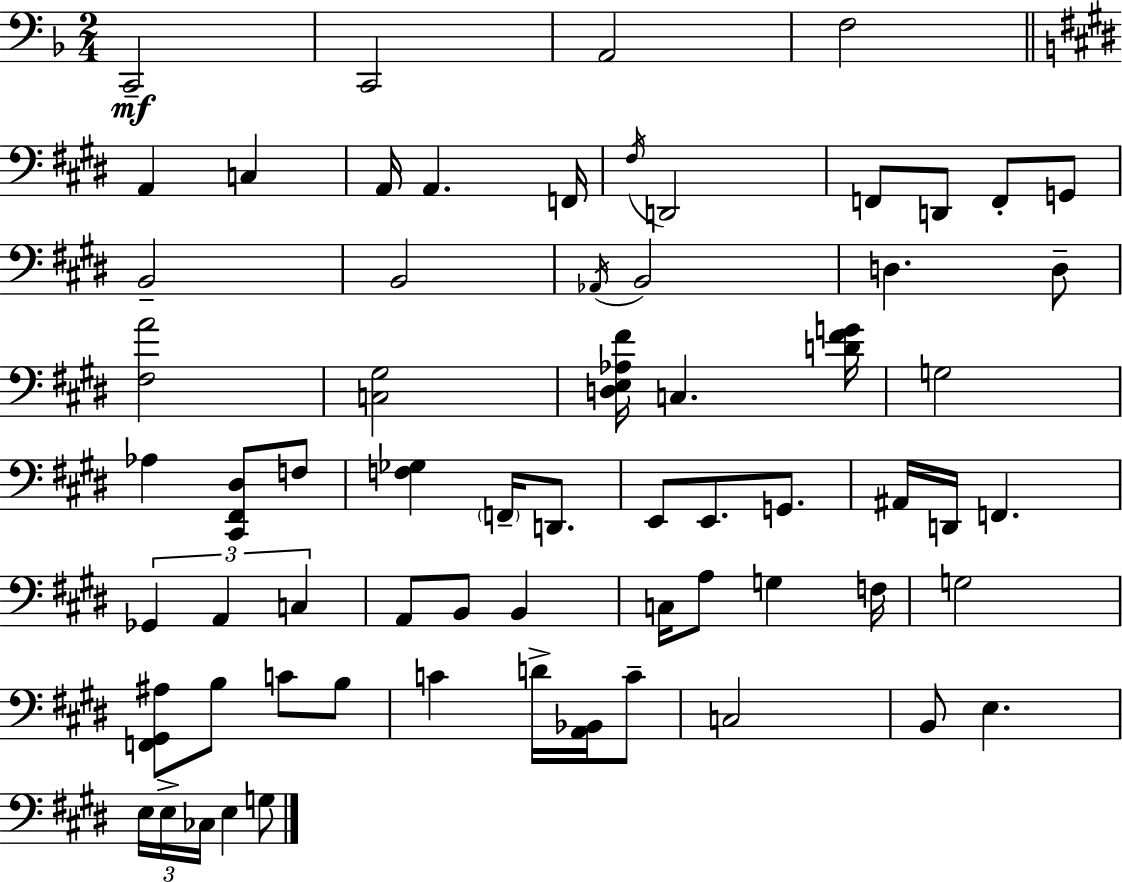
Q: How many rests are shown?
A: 0